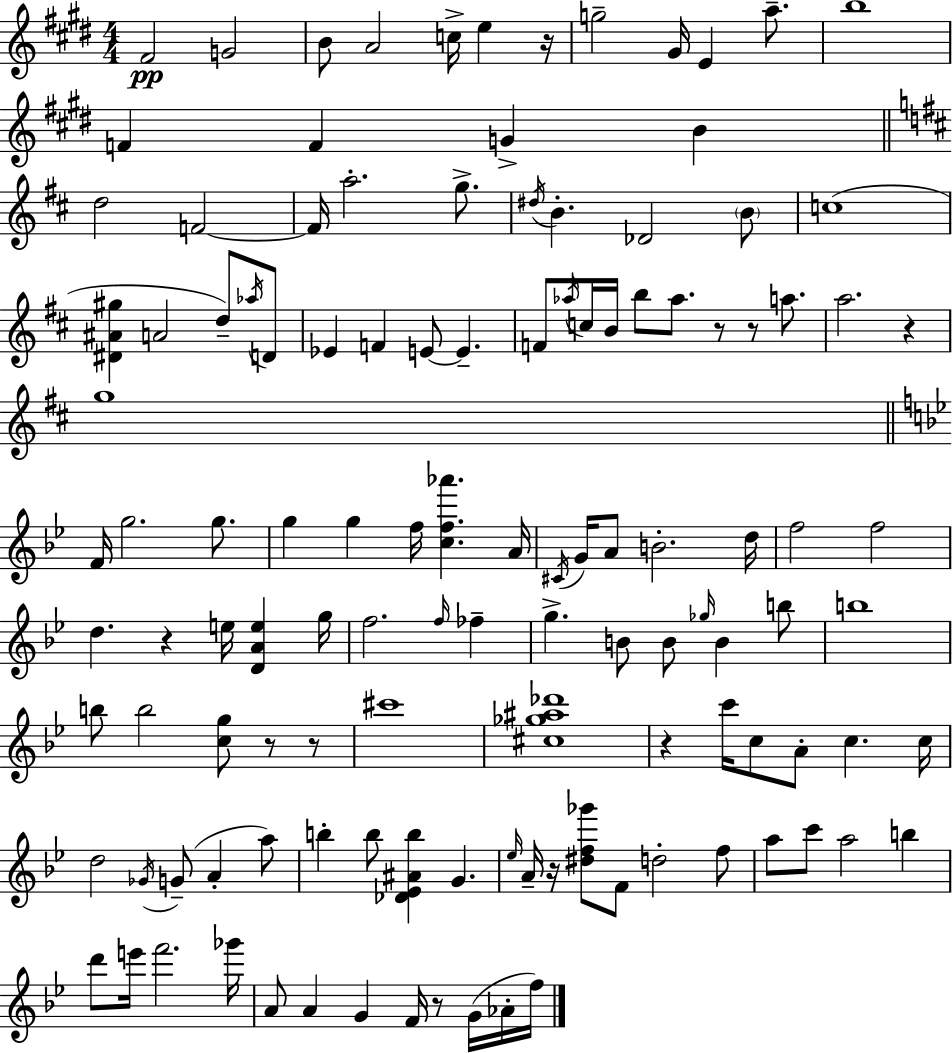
F#4/h G4/h B4/e A4/h C5/s E5/q R/s G5/h G#4/s E4/q A5/e. B5/w F4/q F4/q G4/q B4/q D5/h F4/h F4/s A5/h. G5/e. {D#5/s} B4/q. Db4/h B4/e C5/w [D#4,A#4,G#5]/q A4/h D5/e {Ab5/s} D4/e Eb4/q F4/q E4/e E4/q. F4/e {Ab5/s} C5/s B4/s B5/e Ab5/e. R/e R/e A5/e. A5/h. R/q G5/w F4/s G5/h. G5/e. G5/q G5/q F5/s [C5,F5,Ab6]/q. A4/s {C#4/s} G4/s A4/e B4/h. D5/s F5/h F5/h D5/q. R/q E5/s [D4,A4,E5]/q G5/s F5/h. {F5/s} Fb5/q G5/q. B4/e B4/e {Gb5/s} B4/q B5/e B5/w B5/e B5/h [C5,G5]/e R/e R/e C#6/w [C#5,Gb5,A#5,Db6]/w R/q C6/s C5/e A4/e C5/q. C5/s D5/h {Gb4/s} G4/e A4/q A5/e B5/q B5/e [Db4,Eb4,A#4,B5]/q G4/q. {Eb5/s} A4/s R/s [D#5,F5,Gb6]/e F4/e D5/h F5/e A5/e C6/e A5/h B5/q D6/e E6/s F6/h. Gb6/s A4/e A4/q G4/q F4/s R/e G4/s Ab4/s F5/s